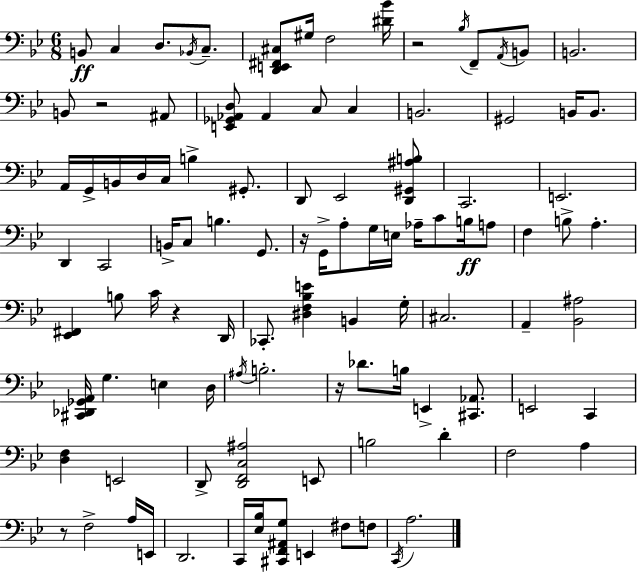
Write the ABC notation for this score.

X:1
T:
M:6/8
L:1/8
K:Gm clef=bass
!ff!=B,, C,2 D,3/2 {/_B,,/2} !tenuto!C,3/2 | [D,,=E,,^F,,^C,] ^G,/2 =F,4 [^DB]/2 | z4 {/B,/2} !tenuto!F,, {/A,,/2} =B,, | =B,,6 |
=B,, z4 ^A,, | [=E,,_G,,_A,,D,] _A,,2 C, C,2 | =B,,6 | ^G,,4 =B,,/2 =B,,3/2 |
A,,/2 !accent!G,,/2 =B,,/2 D,/2 C,/2 !accent!=B,2 .^G,,3/2 | D,, E,,4 [D,,^G,,^A,=B,] | C,,6 | =E,,6 |
D,,2 C,,4 | !accent!=B,,/2 C, =B,3 G,,3/2 | z/2 !accent!G,,/2 .A, G,/2 =E,/2 !tenuto!_A,/2 C !ff!=B,/2 =A, | F,2 !accent!=B, .A,3 |
[E,,^F,,]2 =B, C/2 z2 D,,/2 | ._C,,3/2 [^D,F,B,=E]2 =B,,2 .G,/2 | ^C,6 | !tenuto!A,,2 [B,,^A,]4 |
[^C,,_D,,_G,,A,,]/2 =G,3 =E,2 =D,/2 | {/^A,/2} .=B,6 | z/2 _D3/2 =B,/2 !accent!=E,,2 [^C,,_A,,]3/2 | =E,,4 C,,2 |
[D,F,]2 =E,,4 | !accent!D,, [D,,F,,C,^A,]4 =E,, | =B,4 .D2 | F,4 A,2 |
z !accent!F,4 A,/2 =E,,/2 | D,,6 | C,,/2 [E,B,]/2 [^C,,F,,^A,,G,] =E,,2 ^F, =F, | {/C,,/2} A,6 |]